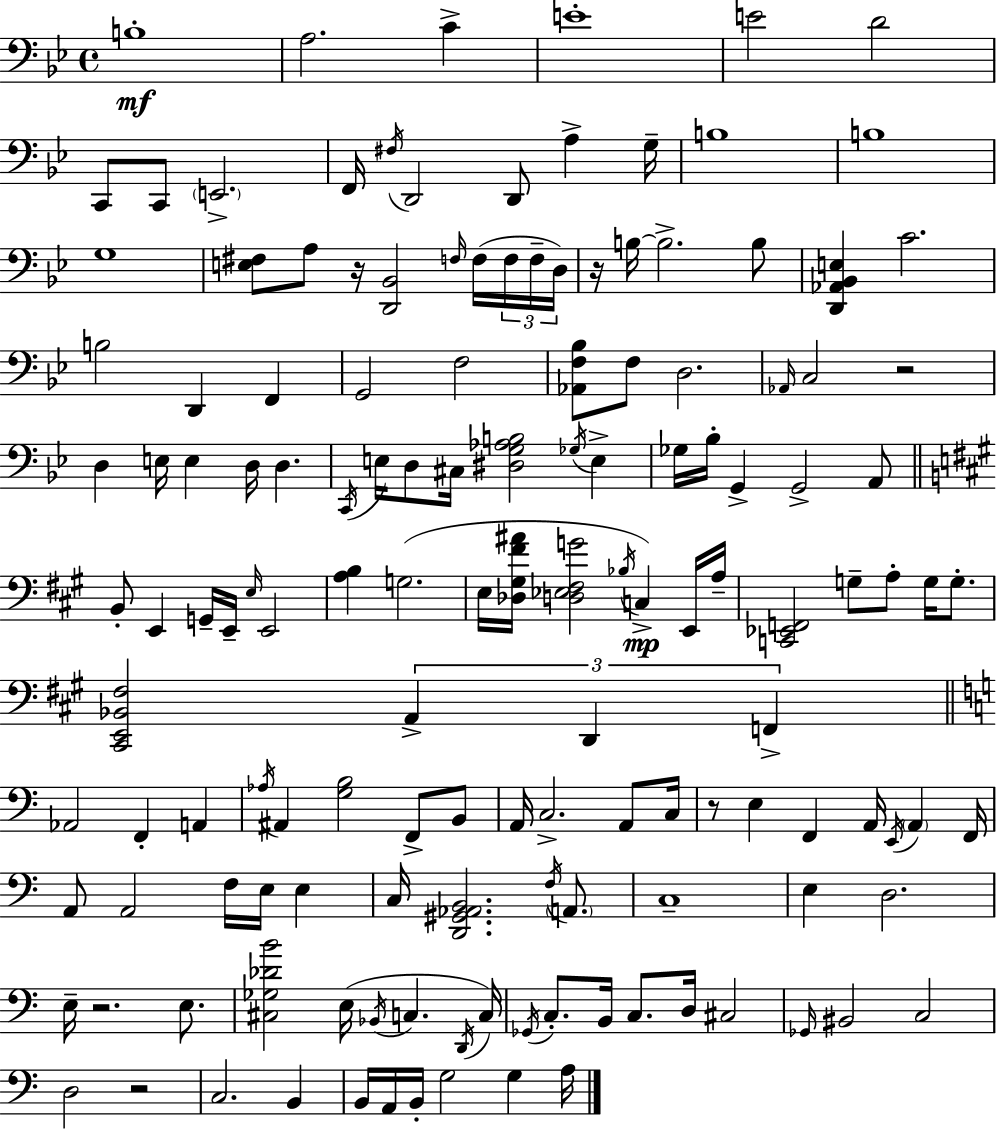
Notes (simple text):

B3/w A3/h. C4/q E4/w E4/h D4/h C2/e C2/e E2/h. F2/s {F#3/s} D2/h D2/e A3/q G3/s B3/w B3/w G3/w [E3,F#3]/e A3/e R/s [D2,Bb2]/h {F3/s} F3/s 3(F3/s F3/s D3/s) R/s B3/s B3/h. B3/e [D2,Ab2,Bb2,E3]/q C4/h. B3/h D2/q F2/q G2/h F3/h [Ab2,F3,Bb3]/e F3/e D3/h. {Ab2/s} C3/h R/h D3/q E3/s E3/q D3/s D3/q. {C2/s} E3/s D3/e C#3/s [D#3,G3,Ab3,B3]/h {Gb3/s} E3/q Gb3/s Bb3/s G2/q G2/h A2/e B2/e E2/q G2/s E2/s {E3/s} E2/h [A3,B3]/q G3/h. E3/s [Db3,G#3,F#4,A#4]/s [D3,Eb3,F#3,G4]/h {Bb3/s} C3/q E2/s A3/s [C2,Eb2,F2]/h G3/e A3/e G3/s G3/e. [C#2,E2,Bb2,F#3]/h 3(A2/q D2/q F2/q) Ab2/h F2/q A2/q {Ab3/s} A#2/q [G3,B3]/h F2/e B2/e A2/s C3/h. A2/e C3/s R/e E3/q F2/q A2/s {E2/s} A2/q F2/s A2/e A2/h F3/s E3/s E3/q C3/s [D2,G#2,Ab2,B2]/h. {F3/s} A2/e. C3/w E3/q D3/h. E3/s R/h. E3/e. [C#3,Gb3,Db4,B4]/h E3/s {Bb2/s} C3/q. {D2/s} C3/s {Gb2/s} C3/e. B2/s C3/e. D3/s C#3/h {Gb2/s} B#2/h C3/h D3/h R/h C3/h. B2/q B2/s A2/s B2/s G3/h G3/q A3/s